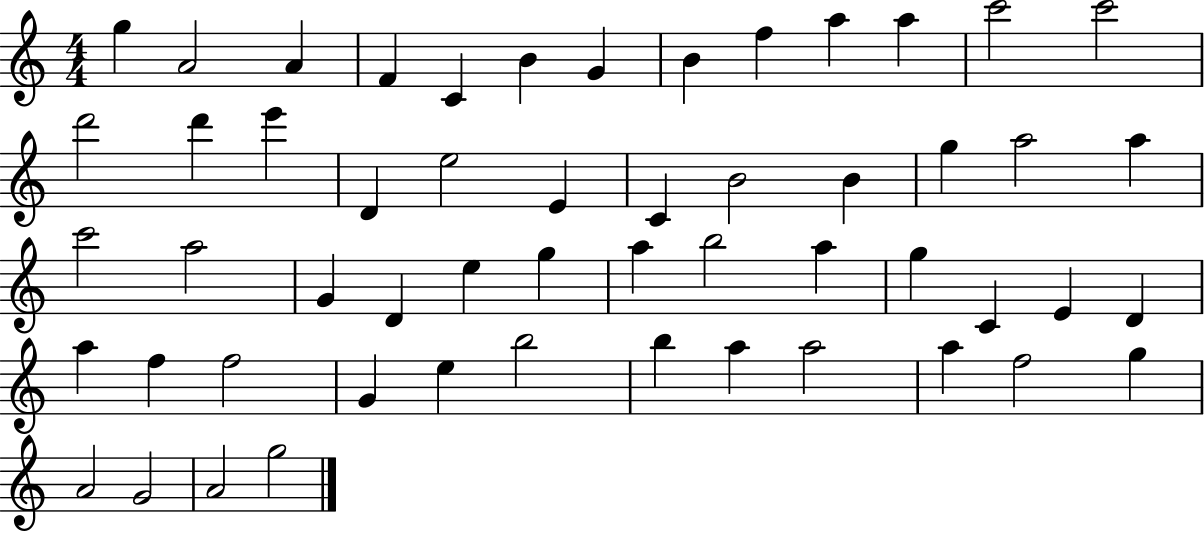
G5/q A4/h A4/q F4/q C4/q B4/q G4/q B4/q F5/q A5/q A5/q C6/h C6/h D6/h D6/q E6/q D4/q E5/h E4/q C4/q B4/h B4/q G5/q A5/h A5/q C6/h A5/h G4/q D4/q E5/q G5/q A5/q B5/h A5/q G5/q C4/q E4/q D4/q A5/q F5/q F5/h G4/q E5/q B5/h B5/q A5/q A5/h A5/q F5/h G5/q A4/h G4/h A4/h G5/h